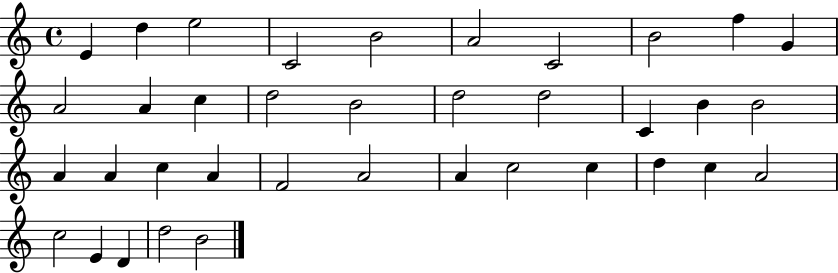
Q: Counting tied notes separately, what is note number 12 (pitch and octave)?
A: A4